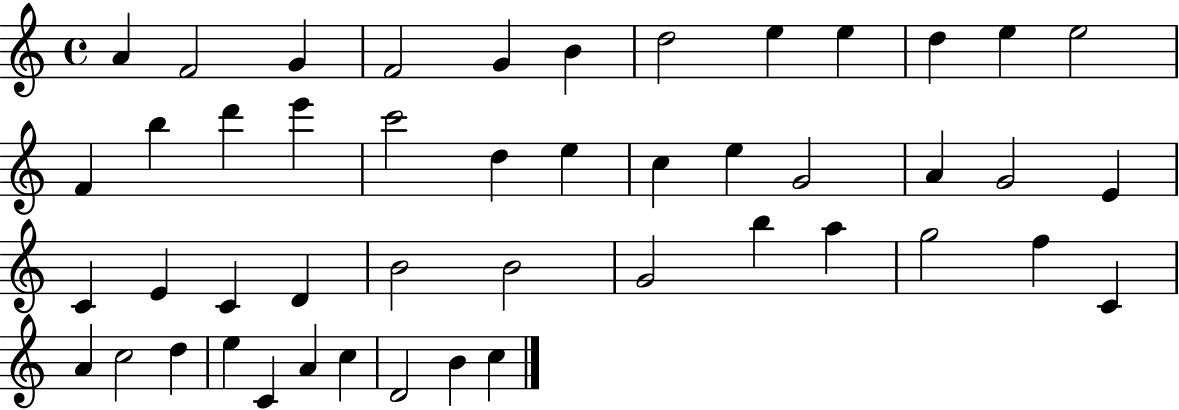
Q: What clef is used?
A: treble